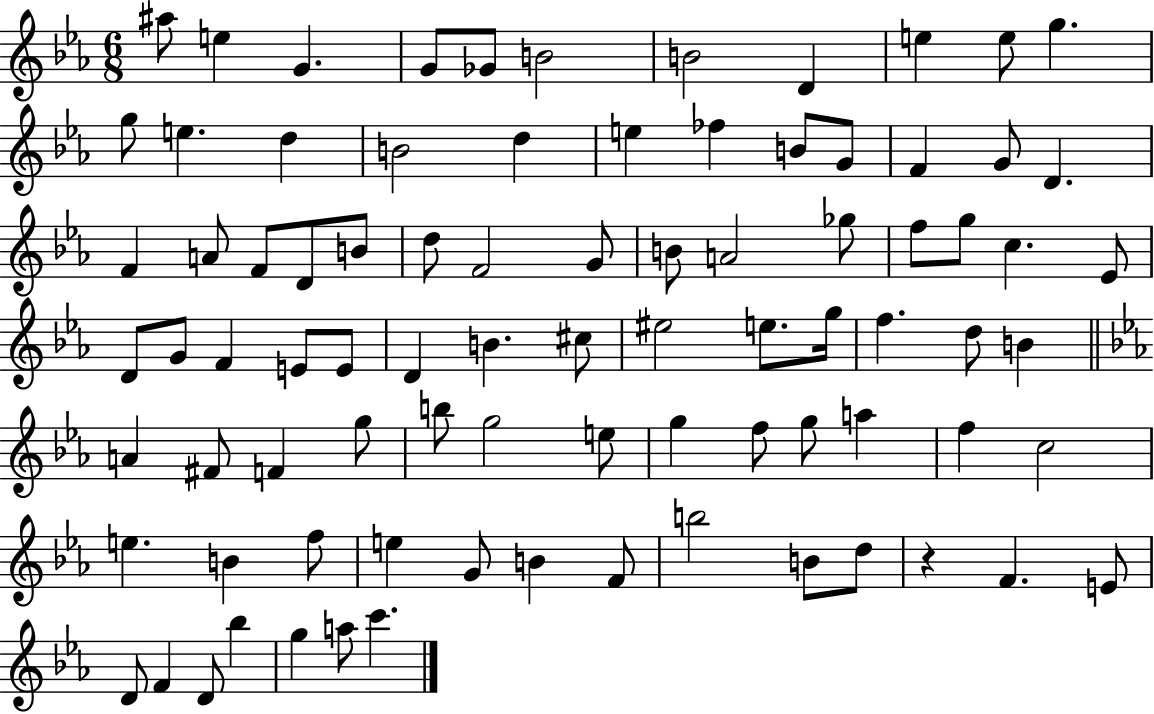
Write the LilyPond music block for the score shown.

{
  \clef treble
  \numericTimeSignature
  \time 6/8
  \key ees \major
  ais''8 e''4 g'4. | g'8 ges'8 b'2 | b'2 d'4 | e''4 e''8 g''4. | \break g''8 e''4. d''4 | b'2 d''4 | e''4 fes''4 b'8 g'8 | f'4 g'8 d'4. | \break f'4 a'8 f'8 d'8 b'8 | d''8 f'2 g'8 | b'8 a'2 ges''8 | f''8 g''8 c''4. ees'8 | \break d'8 g'8 f'4 e'8 e'8 | d'4 b'4. cis''8 | eis''2 e''8. g''16 | f''4. d''8 b'4 | \break \bar "||" \break \key ees \major a'4 fis'8 f'4 g''8 | b''8 g''2 e''8 | g''4 f''8 g''8 a''4 | f''4 c''2 | \break e''4. b'4 f''8 | e''4 g'8 b'4 f'8 | b''2 b'8 d''8 | r4 f'4. e'8 | \break d'8 f'4 d'8 bes''4 | g''4 a''8 c'''4. | \bar "|."
}